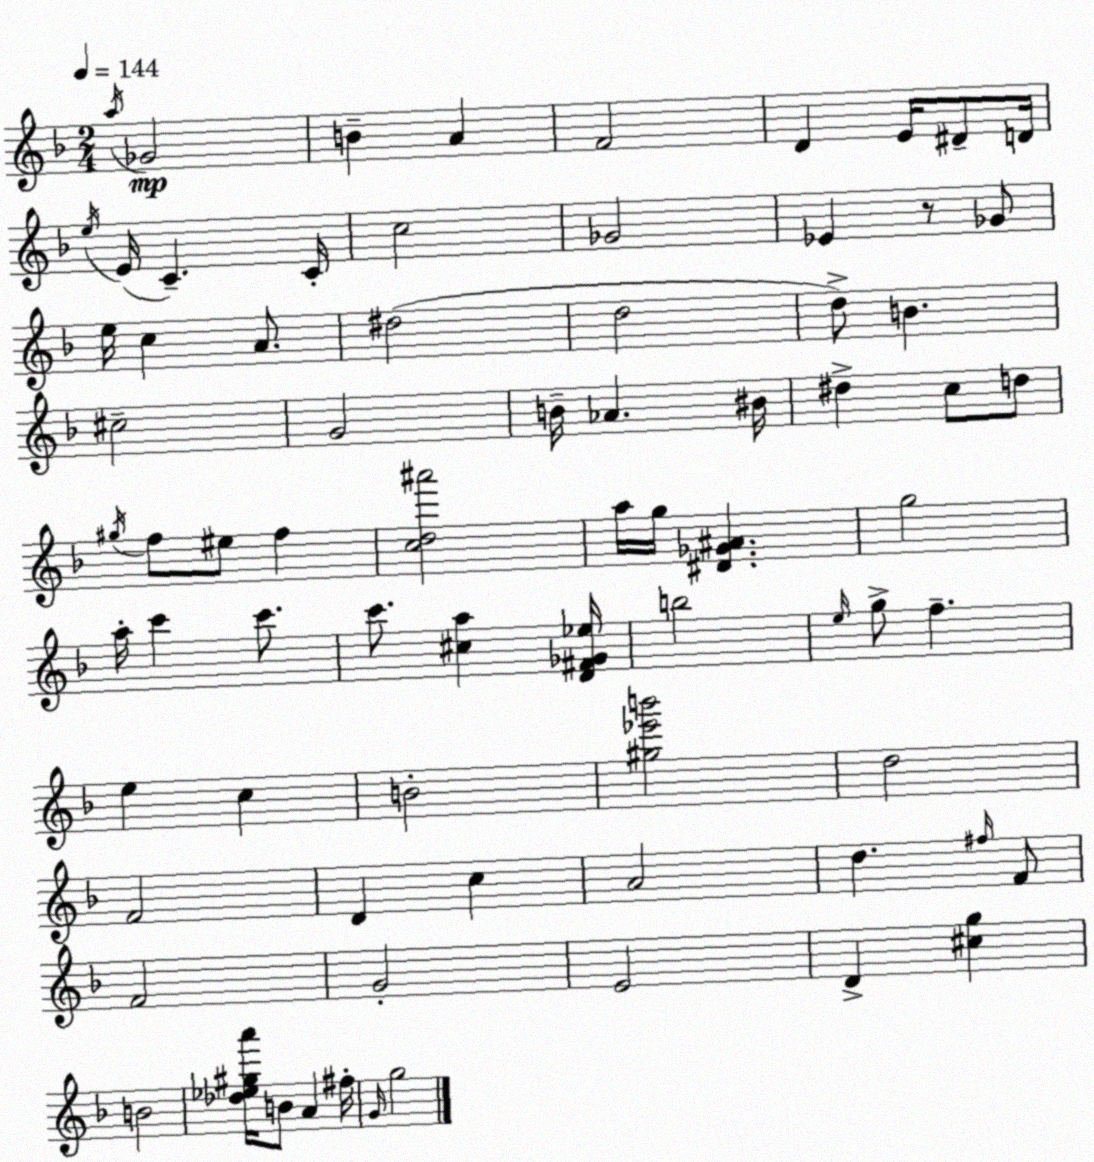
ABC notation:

X:1
T:
M:2/4
L:1/8
Q:1/4=144
K:F
{/a/2} !mp!_G4 | !tenuto!=B2 A2 | F4 | D2 E/2 !tenuto!^D =D/2 |
{/e/2} (E/2 !tenuto!C3) .C/2 | c4 | _G4 | _E2 z _G |
e/2 c2 A3/2 | (^d4 | d4 | !accent!d) =B3 |
!tenuto!^c4 | G4 | !tenuto!=B/2 _A3 ^B/2 | !accent!^d2 c =d |
{/^g/2} f ^e f2 | [cd^a']4 | a/2 g/2 [^D_G^A]3 | g4 |
.a/2 c'2 c'3/2 | c'3/2 [^ca]2 [D^F_G_e]/2 | =b4 | {e/2} !accent!g !tenuto!f3 |
e2 c2 | .=B4 | [^g_e'=b']4 | d4 |
F4 | D2 c2 | A4 | d3 {^f/2} =F |
F4 | .G4 | E4 | !accent!D2 [^cg]2 |
=B4 | [_d_e^ga']/2 =B A2 .^f/2 | {G/2} g4 |]